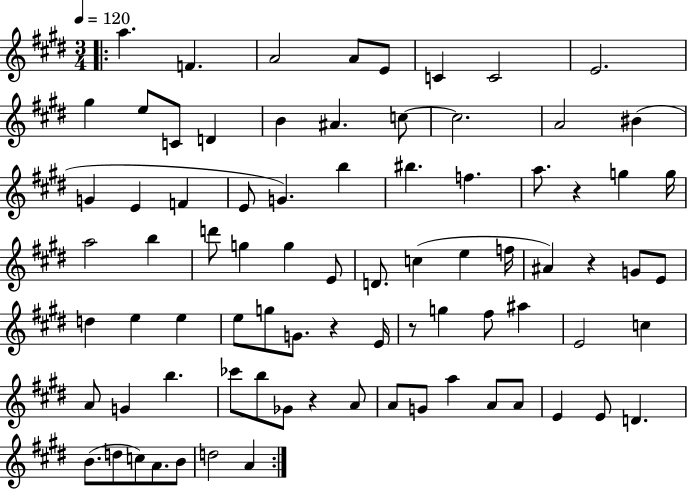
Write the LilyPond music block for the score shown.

{
  \clef treble
  \numericTimeSignature
  \time 3/4
  \key e \major
  \tempo 4 = 120
  \repeat volta 2 { \bar ".|:" a''4. f'4. | a'2 a'8 e'8 | c'4 c'2 | e'2. | \break gis''4 e''8 c'8 d'4 | b'4 ais'4. c''8~ | c''2. | a'2 bis'4( | \break g'4 e'4 f'4 | e'8 g'4.) b''4 | bis''4. f''4. | a''8. r4 g''4 g''16 | \break a''2 b''4 | d'''8 g''4 g''4 e'8 | d'8. c''4( e''4 f''16 | ais'4) r4 g'8 e'8 | \break d''4 e''4 e''4 | e''8 g''8 g'8. r4 e'16 | r8 g''4 fis''8 ais''4 | e'2 c''4 | \break a'8 g'4 b''4. | ces'''8 b''8 ges'8 r4 a'8 | a'8 g'8 a''4 a'8 a'8 | e'4 e'8 d'4. | \break b'8.( d''8 c''8) a'8. b'8 | d''2 a'4 | }
}